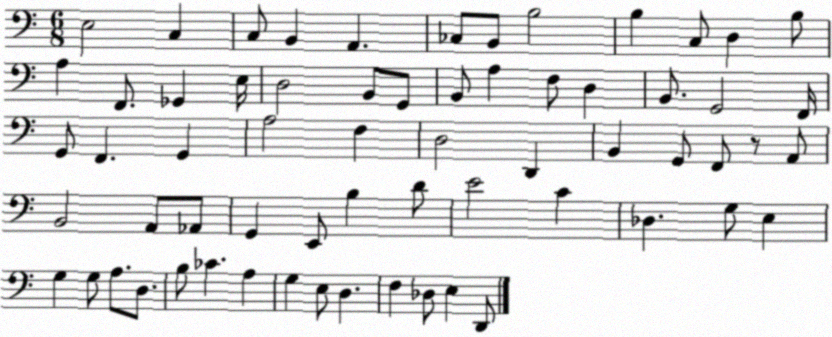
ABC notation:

X:1
T:
M:6/8
L:1/8
K:C clef=bass
E,4 C,2 | C, B,,2 A,,3 | _C, B,, B,4 | B,2 C, D,2 B, |
A,2 F,,3/2 _G,,2 E,/2 | D,4 B,, G,, | B,, A,2 F, D,2 | B,,3/2 G,,4 F,,/2 |
G,, F,,3 G,,2 | A,4 F,2 | D,4 D,,2 | B,,2 G,, F,, z A,, |
B,,4 A,, _A,, | G,,2 E,, B,2 D | E4 C2 | _D,3 G, E,2 |
G,2 G, A,3/2 D,3/2 | B, _C3 A,2 | G,2 E, D,3 | F,2 _D, E,2 =D,, |]